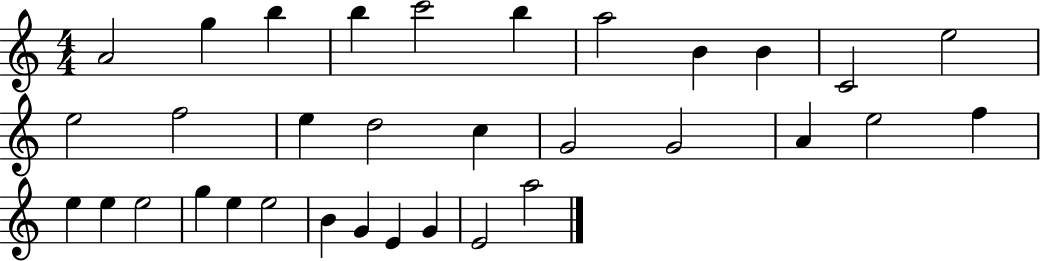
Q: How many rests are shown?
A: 0